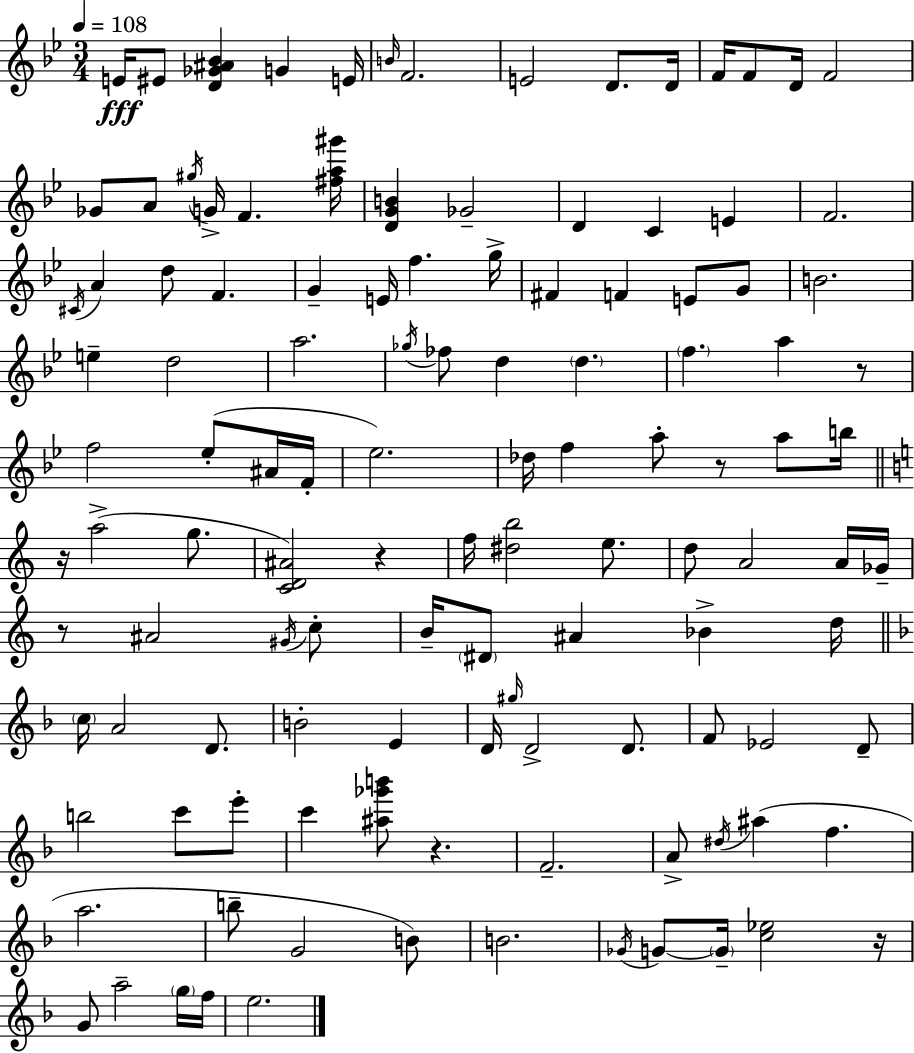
E4/s E#4/e [D4,Gb4,A#4,Bb4]/q G4/q E4/s {B4/s} F4/h. E4/h D4/e. D4/s F4/s F4/e D4/s F4/h Gb4/e A4/e {G#5/s} G4/s F4/q. [F#5,A5,G#6]/s [D4,G4,B4]/q Gb4/h D4/q C4/q E4/q F4/h. {C#4/s} A4/q D5/e F4/q. G4/q E4/s F5/q. G5/s F#4/q F4/q E4/e G4/e B4/h. E5/q D5/h A5/h. {Gb5/s} Fb5/e D5/q D5/q. F5/q. A5/q R/e F5/h Eb5/e A#4/s F4/s Eb5/h. Db5/s F5/q A5/e R/e A5/e B5/s R/s A5/h G5/e. [C4,D4,A#4]/h R/q F5/s [D#5,B5]/h E5/e. D5/e A4/h A4/s Gb4/s R/e A#4/h {G#4/s} C5/e B4/s D#4/e A#4/q Bb4/q D5/s C5/s A4/h D4/e. B4/h E4/q D4/s {G#5/s} D4/h D4/e. F4/e Eb4/h D4/e B5/h C6/e E6/e C6/q [A#5,Gb6,B6]/e R/q. F4/h. A4/e {D#5/s} A#5/q F5/q. A5/h. B5/e G4/h B4/e B4/h. {Gb4/s} G4/e G4/s [C5,Eb5]/h R/s G4/e A5/h G5/s F5/s E5/h.